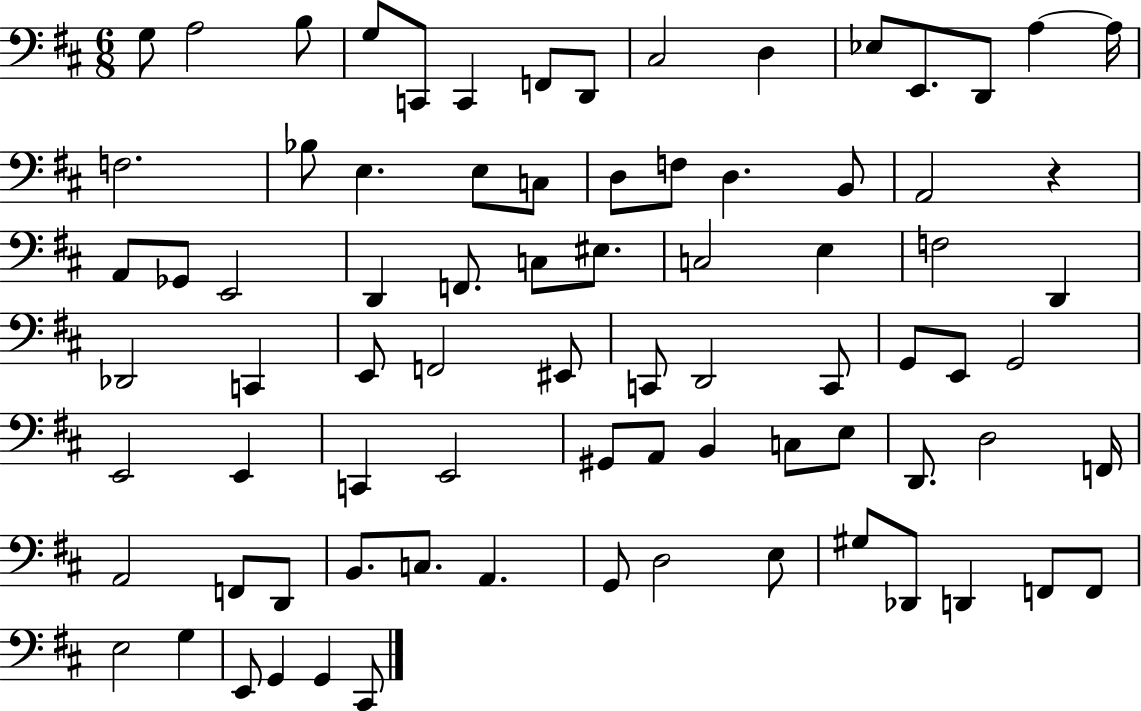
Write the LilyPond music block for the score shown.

{
  \clef bass
  \numericTimeSignature
  \time 6/8
  \key d \major
  g8 a2 b8 | g8 c,8 c,4 f,8 d,8 | cis2 d4 | ees8 e,8. d,8 a4~ a16 | \break f2. | bes8 e4. e8 c8 | d8 f8 d4. b,8 | a,2 r4 | \break a,8 ges,8 e,2 | d,4 f,8. c8 eis8. | c2 e4 | f2 d,4 | \break des,2 c,4 | e,8 f,2 eis,8 | c,8 d,2 c,8 | g,8 e,8 g,2 | \break e,2 e,4 | c,4 e,2 | gis,8 a,8 b,4 c8 e8 | d,8. d2 f,16 | \break a,2 f,8 d,8 | b,8. c8. a,4. | g,8 d2 e8 | gis8 des,8 d,4 f,8 f,8 | \break e2 g4 | e,8 g,4 g,4 cis,8 | \bar "|."
}